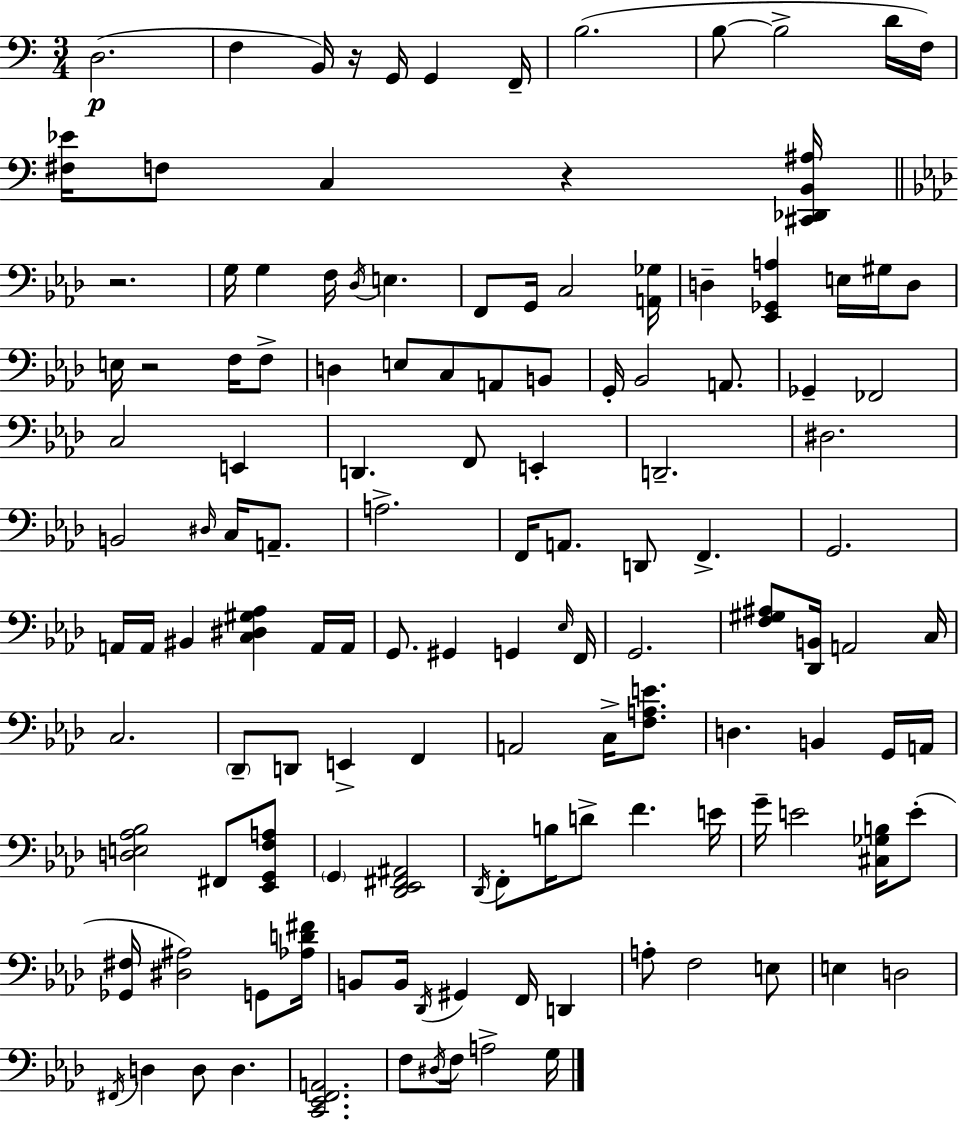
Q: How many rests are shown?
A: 4